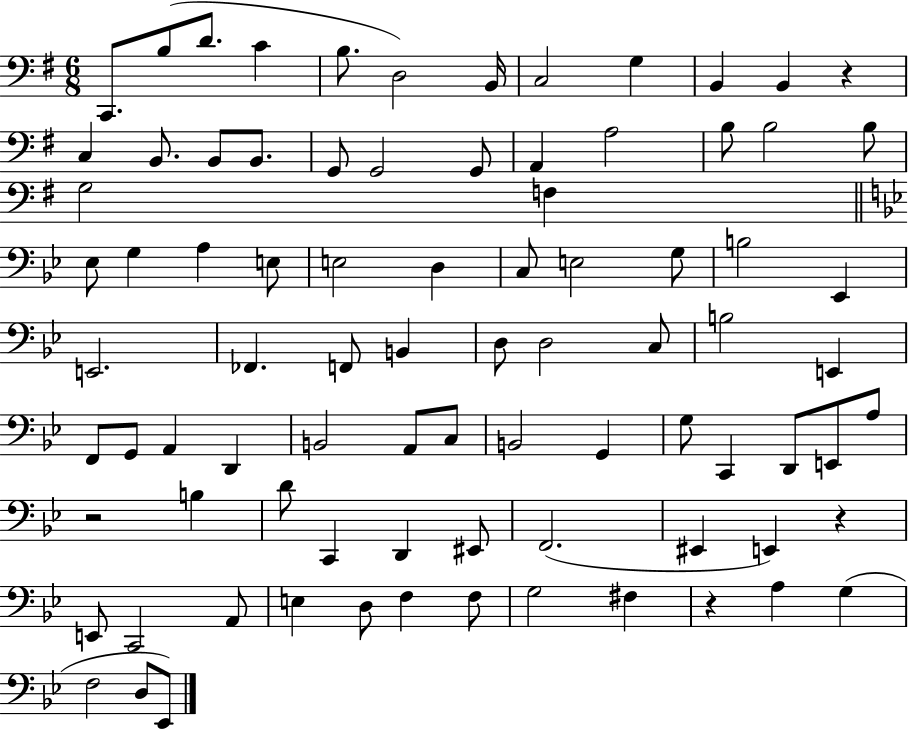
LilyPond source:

{
  \clef bass
  \numericTimeSignature
  \time 6/8
  \key g \major
  c,8. b8( d'8. c'4 | b8. d2) b,16 | c2 g4 | b,4 b,4 r4 | \break c4 b,8. b,8 b,8. | g,8 g,2 g,8 | a,4 a2 | b8 b2 b8 | \break g2 f4 | \bar "||" \break \key g \minor ees8 g4 a4 e8 | e2 d4 | c8 e2 g8 | b2 ees,4 | \break e,2. | fes,4. f,8 b,4 | d8 d2 c8 | b2 e,4 | \break f,8 g,8 a,4 d,4 | b,2 a,8 c8 | b,2 g,4 | g8 c,4 d,8 e,8 a8 | \break r2 b4 | d'8 c,4 d,4 eis,8 | f,2.( | eis,4 e,4) r4 | \break e,8 c,2 a,8 | e4 d8 f4 f8 | g2 fis4 | r4 a4 g4( | \break f2 d8 ees,8) | \bar "|."
}